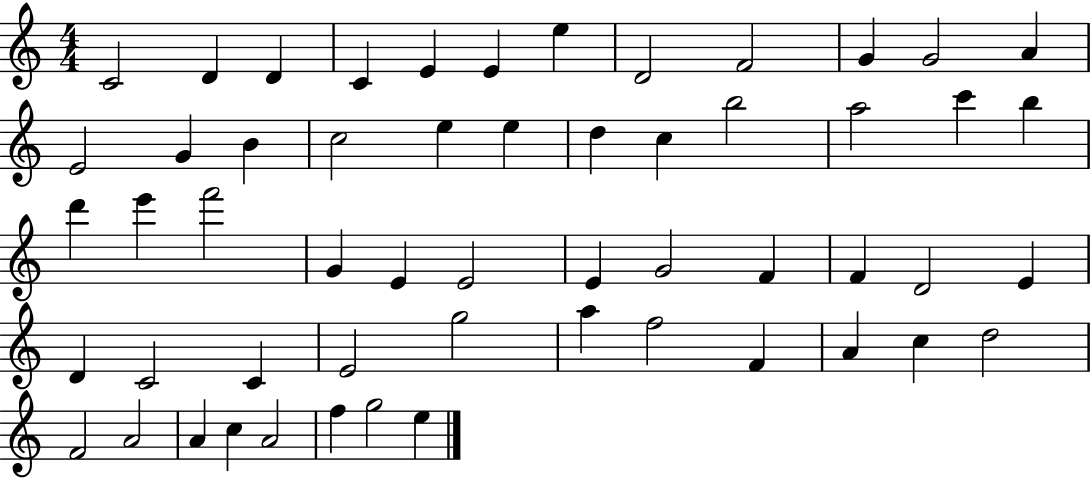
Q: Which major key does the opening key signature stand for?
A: C major